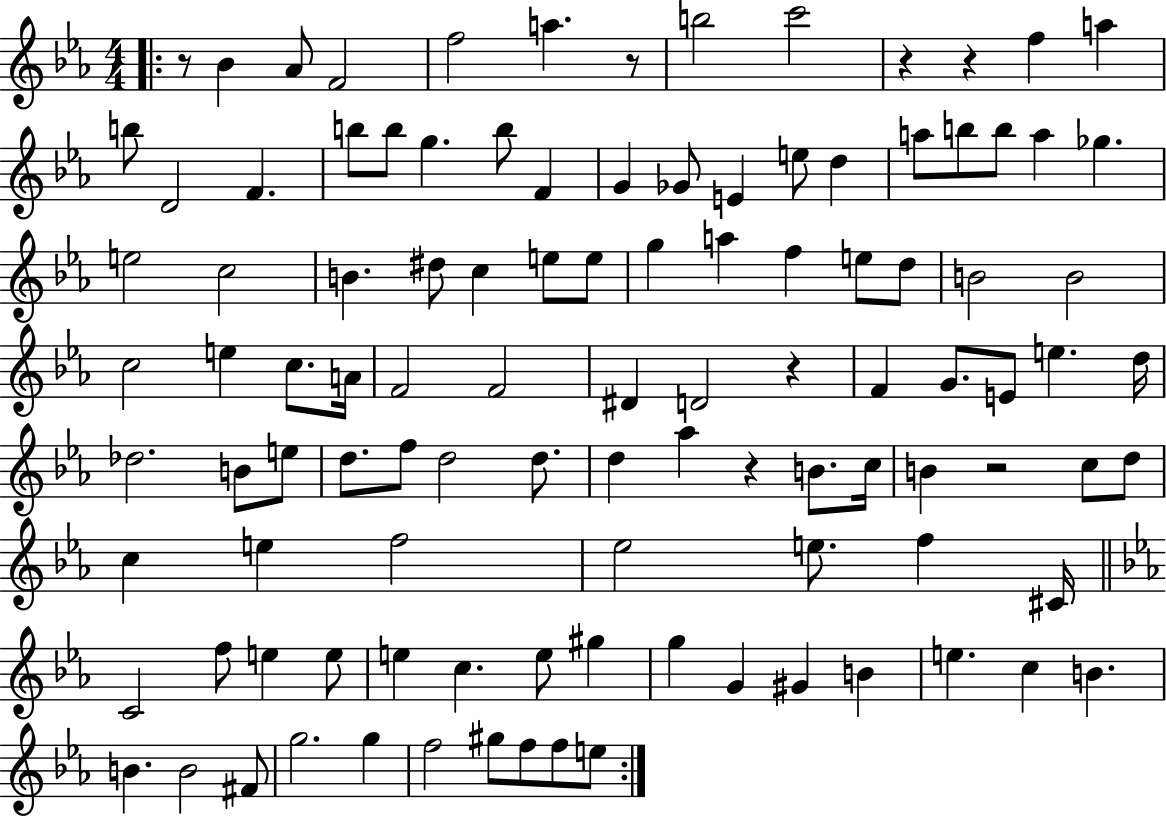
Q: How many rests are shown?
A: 7